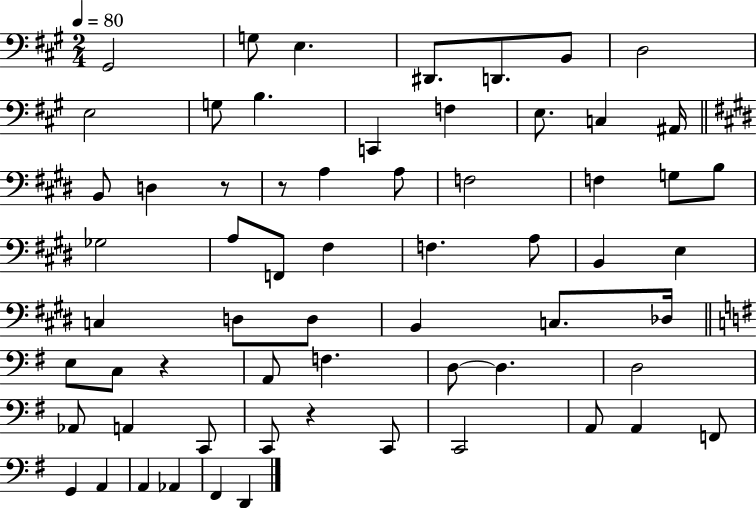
X:1
T:
M:2/4
L:1/8
Q:1/4=80
K:A clef=bass
G,,4 | =G, E,3 | ^D,,3/2 =D,,3/2 B,, | D,4 |
E,4 | =G, B,3 | =C,,2 =F,2 | E,3/2 =C,2 ^A,,/2 ||
K:E clef=bass
B,, =D,2 z | z A,2 A, | =F,4 | =F,2 =G, B, |
_G,4 | A, =F,, ^F,2 | =F,3 A, | B,,2 E,2 |
=C,2 =D, =D, | B,,2 =C,3/2 _D,/2 ||
K:Em clef=bass
E, C, z2 | A,, =F,3 | D,- D,3 | D,4 |
_A,, =A,,2 C,, | C,, z2 C,, | C,,4 | A,, A,,2 =F,, |
G,,2 A,,2 | A,,2 _A,,2 | F,,2 D,,2 |]